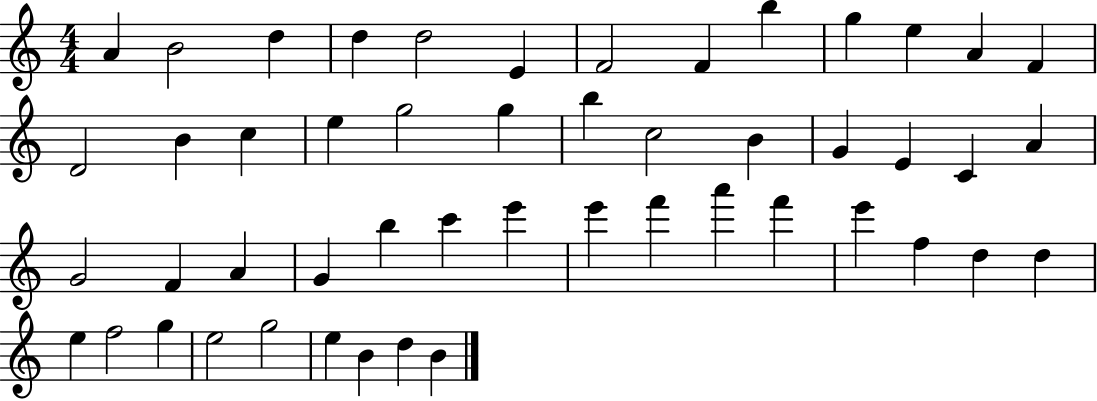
A4/q B4/h D5/q D5/q D5/h E4/q F4/h F4/q B5/q G5/q E5/q A4/q F4/q D4/h B4/q C5/q E5/q G5/h G5/q B5/q C5/h B4/q G4/q E4/q C4/q A4/q G4/h F4/q A4/q G4/q B5/q C6/q E6/q E6/q F6/q A6/q F6/q E6/q F5/q D5/q D5/q E5/q F5/h G5/q E5/h G5/h E5/q B4/q D5/q B4/q